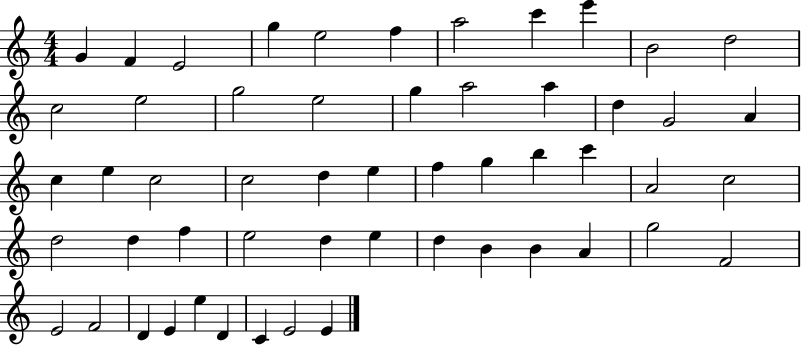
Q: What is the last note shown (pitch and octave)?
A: E4